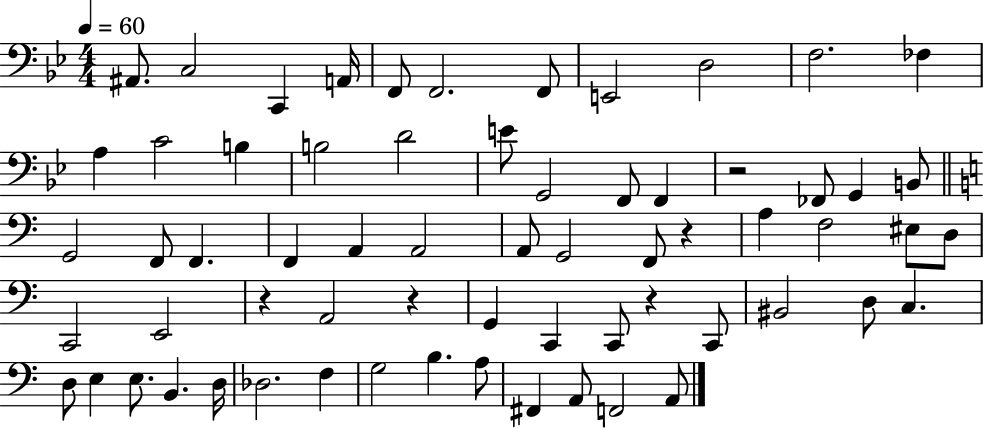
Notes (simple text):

A#2/e. C3/h C2/q A2/s F2/e F2/h. F2/e E2/h D3/h F3/h. Fb3/q A3/q C4/h B3/q B3/h D4/h E4/e G2/h F2/e F2/q R/h Fb2/e G2/q B2/e G2/h F2/e F2/q. F2/q A2/q A2/h A2/e G2/h F2/e R/q A3/q F3/h E#3/e D3/e C2/h E2/h R/q A2/h R/q G2/q C2/q C2/e R/q C2/e B#2/h D3/e C3/q. D3/e E3/q E3/e. B2/q. D3/s Db3/h. F3/q G3/h B3/q. A3/e F#2/q A2/e F2/h A2/e